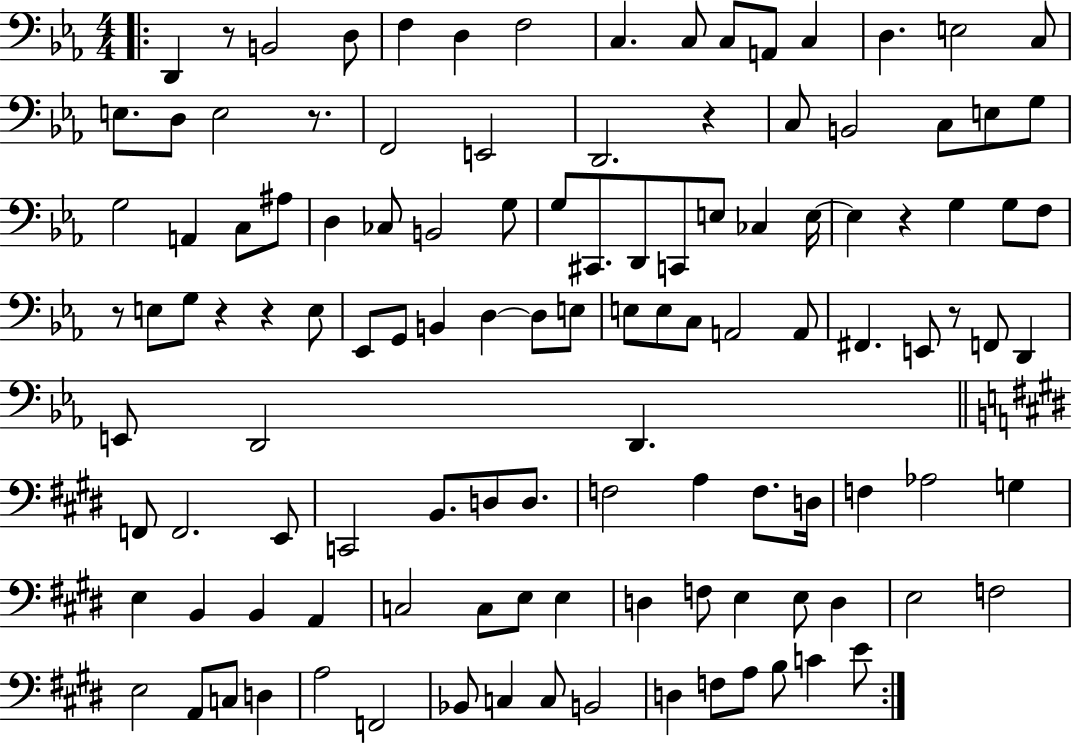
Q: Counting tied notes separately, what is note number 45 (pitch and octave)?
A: E3